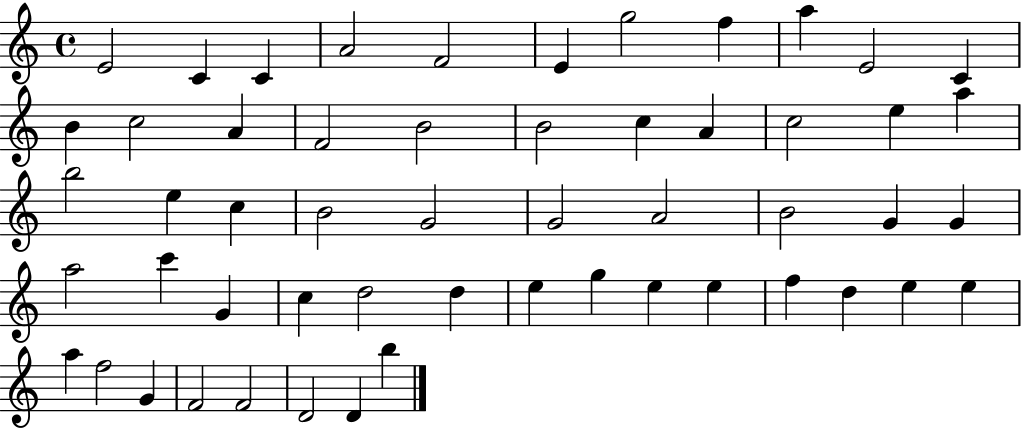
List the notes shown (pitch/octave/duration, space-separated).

E4/h C4/q C4/q A4/h F4/h E4/q G5/h F5/q A5/q E4/h C4/q B4/q C5/h A4/q F4/h B4/h B4/h C5/q A4/q C5/h E5/q A5/q B5/h E5/q C5/q B4/h G4/h G4/h A4/h B4/h G4/q G4/q A5/h C6/q G4/q C5/q D5/h D5/q E5/q G5/q E5/q E5/q F5/q D5/q E5/q E5/q A5/q F5/h G4/q F4/h F4/h D4/h D4/q B5/q